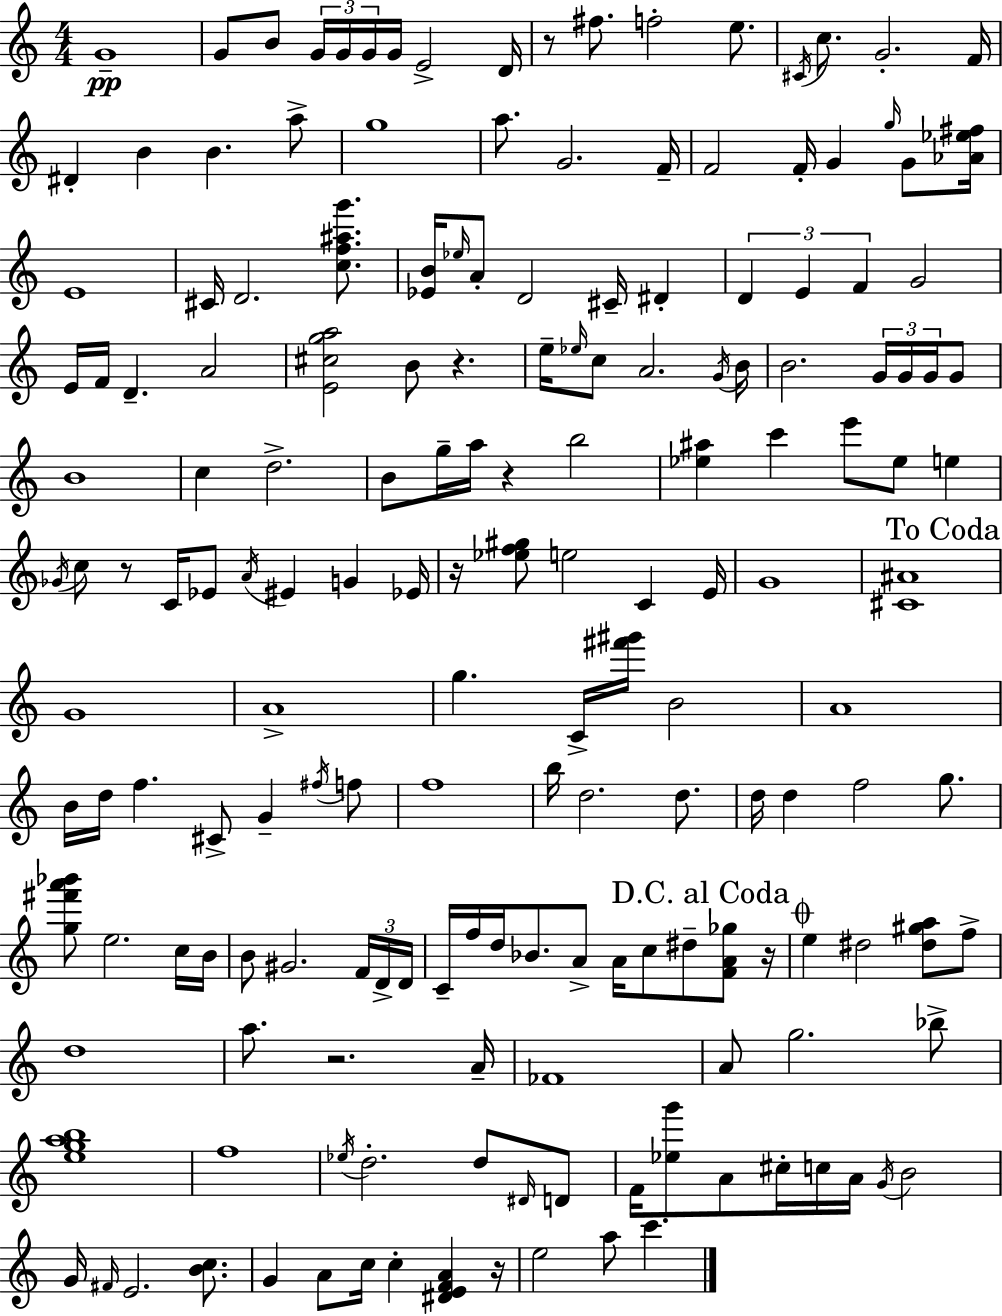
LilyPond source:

{
  \clef treble
  \numericTimeSignature
  \time 4/4
  \key a \minor
  g'1--\pp | g'8 b'8 \tuplet 3/2 { g'16 g'16 g'16 } g'16 e'2-> d'16 | r8 fis''8. f''2-. e''8. | \acciaccatura { cis'16 } c''8. g'2.-. f'16 | \break dis'4-. b'4 b'4. a''8-> | g''1 | a''8. g'2. f'16-- | f'2 f'16-. g'4 \grace { g''16 } g'8 <aes' ees'' fis''>16 | \break e'1 | cis'16 d'2. <c'' f'' ais'' g'''>8. | <ees' b'>16 \grace { ees''16 } a'8-. d'2 cis'16-- dis'4-. | \tuplet 3/2 { d'4 e'4 f'4 } g'2 | \break e'16 f'16 d'4.-- a'2 | <e' cis'' g'' a''>2 b'8 r4. | e''16-- \grace { ees''16 } c''8 a'2. \acciaccatura { g'16 } b'16 | b'2. \tuplet 3/2 { g'16 g'16 g'16 } g'8 | \break b'1 | c''4 d''2.-> | b'8 g''16-- a''16 r4 b''2 | <ees'' ais''>4 c'''4 e'''8 ees''8 e''4 | \break \acciaccatura { ges'16 } c''8 r8 c'16 ees'8 \acciaccatura { a'16 } eis'4 g'4 ees'16 | r16 <ees'' f'' gis''>8 e''2 c'4 e'16 | g'1 | <cis' ais'>1 | \break \once \override Score.RehearsalMark.break-visibility = #begin-of-line-invisible \once \override Score.RehearsalMark.self-alignment-X = #RIGHT \mark "To Coda" g'1 | a'1-> | g''4. c'16-> <fis''' gis'''>16 b'2 | a'1 | \break b'16 d''16 f''4. cis'8-> g'4-- \acciaccatura { fis''16 } f''8 | f''1 | b''16 d''2. d''8. | d''16 d''4 f''2 g''8. | \break <g'' fis''' a''' bes'''>8 e''2. c''16 b'16 | b'8 gis'2. \tuplet 3/2 { f'16 d'16-> d'16 } | c'16-- f''16 d''16 bes'8. a'8-> a'16 c''8 dis''8-- <f' a' ges''>8 r16 | \once \override Score.RehearsalMark.break-visibility = #begin-of-line-invisible \once \override Score.RehearsalMark.self-alignment-X = #RIGHT \mark "D.C. al Coda" <>^\markup { \musicglyph "scripts.coda" } e''4 dis''2 <dis'' gis'' a''>8 f''8-> | \break d''1 | a''8. r2. a'16-- | fes'1 | a'8 g''2. bes''8-> | \break <e'' g'' a'' b''>1 | f''1 | \acciaccatura { ees''16 } d''2.-. d''8 \grace { dis'16 } d'8 | f'16 <ees'' g'''>8 a'8 cis''16-. c''16 a'16 \acciaccatura { g'16 } b'2 | \break g'16 \grace { fis'16 } e'2. <b' c''>8. | g'4 a'8 c''16 c''4-. <dis' e' f' a'>4 r16 | e''2 a''8 c'''4. | \bar "|."
}